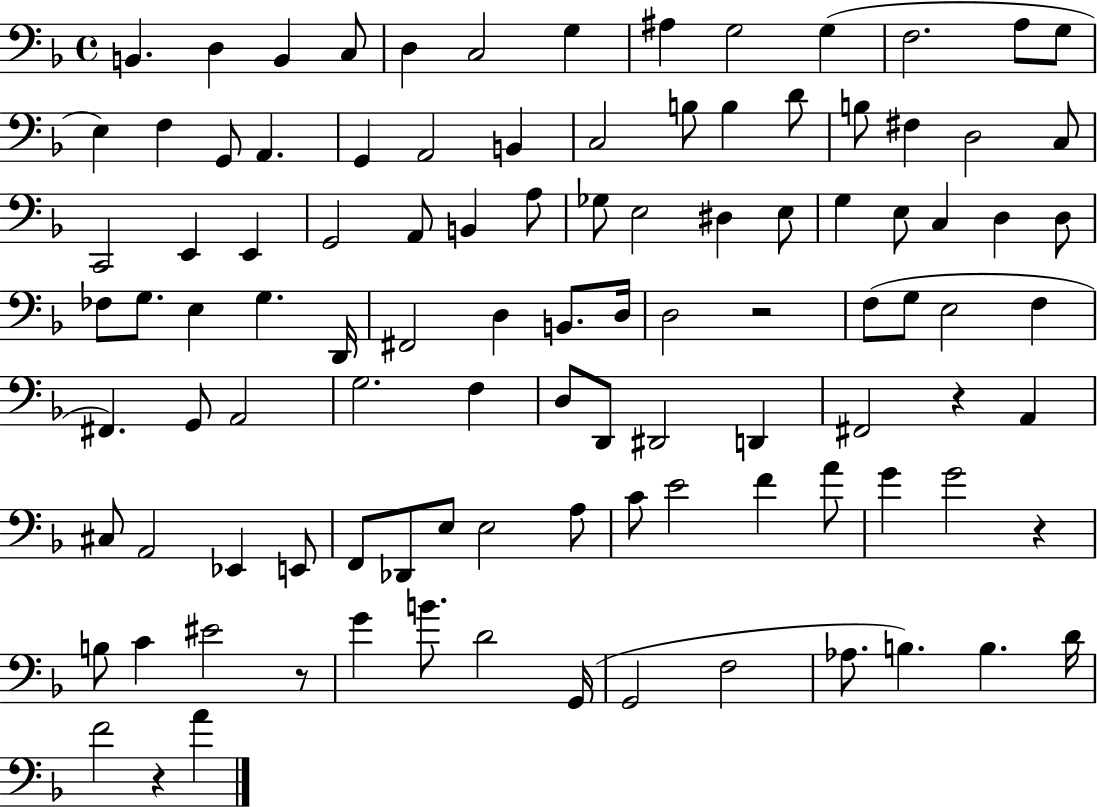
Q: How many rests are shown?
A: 5